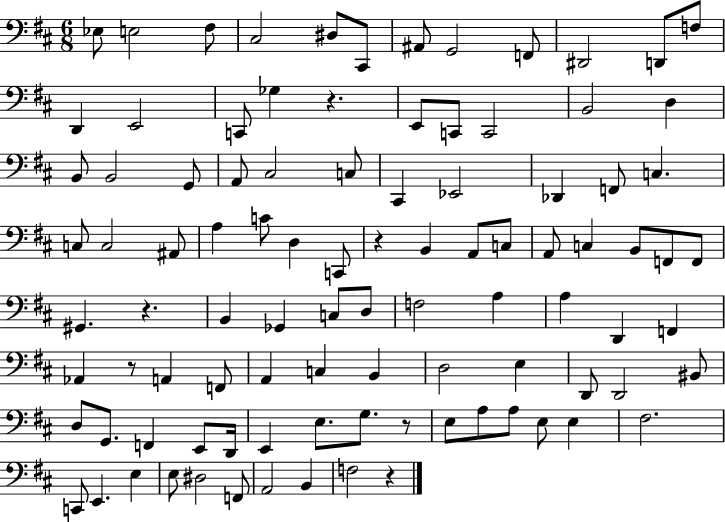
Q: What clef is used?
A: bass